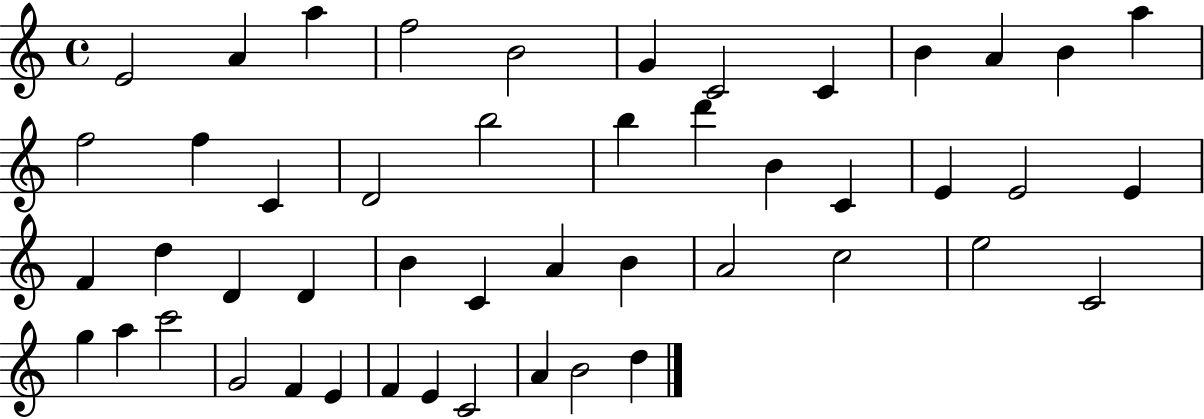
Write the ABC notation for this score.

X:1
T:
M:C
L:1/8
K:C
E4 A2 a2 | f4 B4 | G2 C4 C2 | B2 A2 B2 a2 |
f4 f2 C2 | D4 b4 | b2 d'2 B2 C2 | E2 E4 E2 |
F2 d2 D2 D2 | B2 C2 A2 B2 | A4 c4 | e4 C4 |
g2 a2 c'4 | G4 F2 E2 | F2 E2 C4 | A2 B4 d2 |]